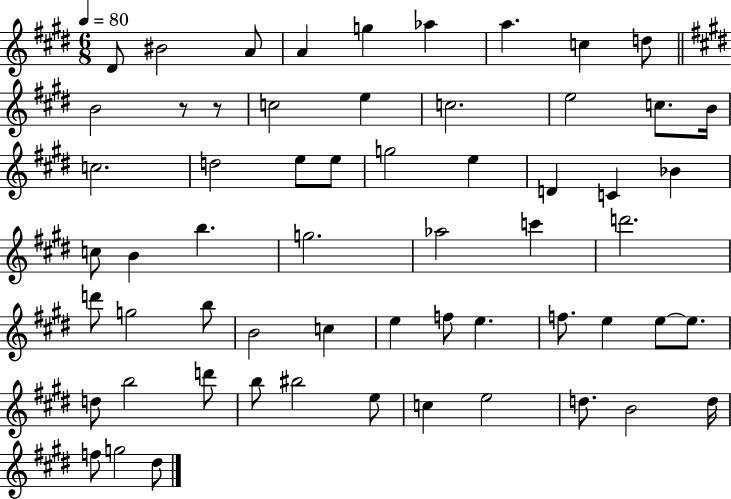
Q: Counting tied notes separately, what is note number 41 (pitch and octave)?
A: F5